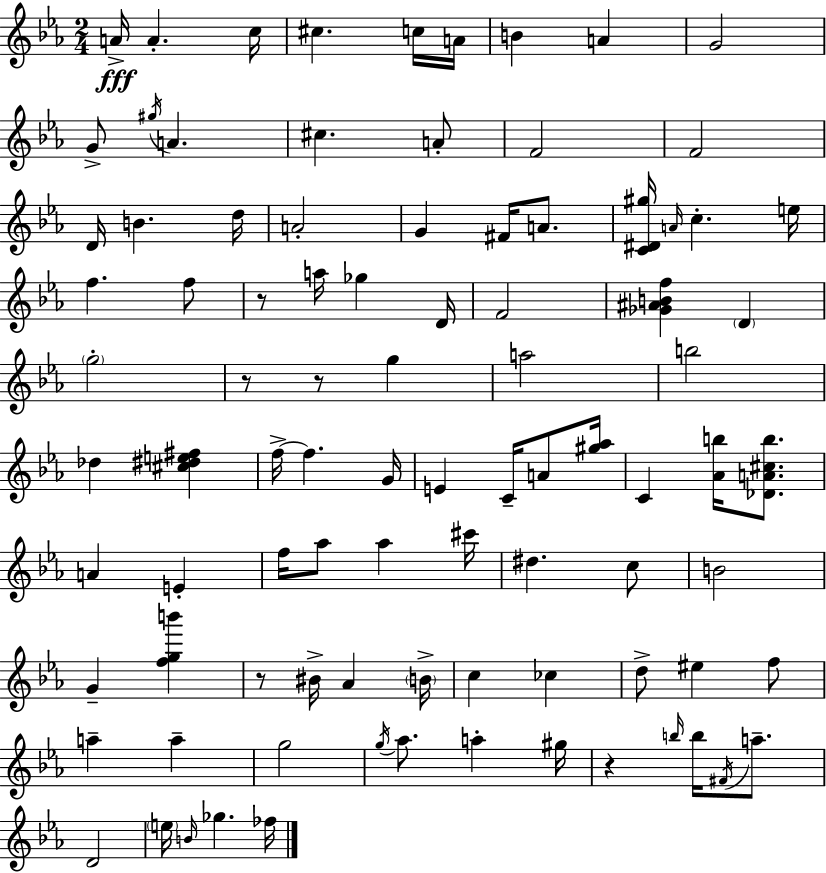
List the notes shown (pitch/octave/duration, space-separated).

A4/s A4/q. C5/s C#5/q. C5/s A4/s B4/q A4/q G4/h G4/e {G#5/s} A4/q. C#5/q. A4/e F4/h F4/h D4/s B4/q. D5/s A4/h G4/q F#4/s A4/e. [C4,D#4,G#5]/s {A4/s} C5/q. E5/s F5/q. F5/e R/e A5/s Gb5/q D4/s F4/h [Gb4,A#4,B4,F5]/q D4/q G5/h R/e R/e G5/q A5/h B5/h Db5/q [C#5,D#5,E5,F#5]/q F5/s F5/q. G4/s E4/q C4/s A4/e [G#5,Ab5]/s C4/q [Ab4,B5]/s [Db4,A4,C#5,B5]/e. A4/q E4/q F5/s Ab5/e Ab5/q C#6/s D#5/q. C5/e B4/h G4/q [F5,G5,B6]/q R/e B#4/s Ab4/q B4/s C5/q Cb5/q D5/e E#5/q F5/e A5/q A5/q G5/h {G5/s} Ab5/e. A5/q G#5/s R/q {B5/s} B5/s {F#4/s} A5/e. D4/h E5/s {B4/s} Gb5/q. Fb5/s